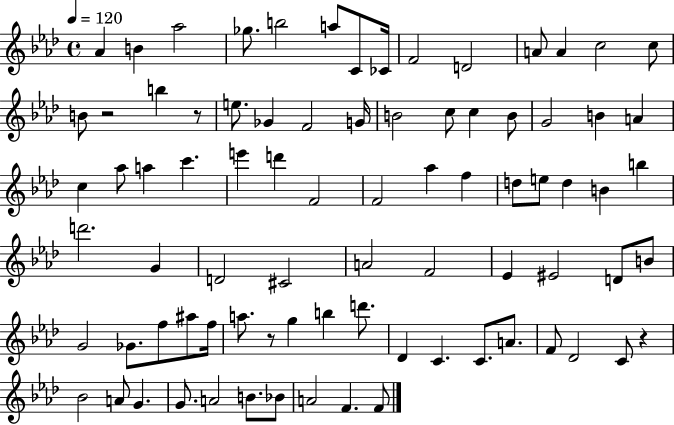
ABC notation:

X:1
T:
M:C
L:1/8
Q:1/4=120
K:Ab
A2 =B2 a4 | _g3/2 =b4 =a C _C/2 | F4 =D4 | =A =A2 c4 c |
=B z4 =b2 z | =e3/2 _G2 F4 =G/2 | =B4 c c2 =B | G4 =B2 =A2 |
c2 a =a2 c'3 | =e'2 =d'2 F4 | F4 a2 f2 | =d =e =d2 =B2 =b2 |
=d'6 G2 | =D4 ^C4 | =A4 F4 | E2 ^E4 =D =B |
G4 _G3/2 f ^a f/2 | =a3/2 z g2 =b2 =d'3/2 | D2 C3 C3/2 =A3/2 | F D4 C z2 |
B4 =A G3 | G3/2 =A4 =B3/2 _B | =A4 F3 F |]